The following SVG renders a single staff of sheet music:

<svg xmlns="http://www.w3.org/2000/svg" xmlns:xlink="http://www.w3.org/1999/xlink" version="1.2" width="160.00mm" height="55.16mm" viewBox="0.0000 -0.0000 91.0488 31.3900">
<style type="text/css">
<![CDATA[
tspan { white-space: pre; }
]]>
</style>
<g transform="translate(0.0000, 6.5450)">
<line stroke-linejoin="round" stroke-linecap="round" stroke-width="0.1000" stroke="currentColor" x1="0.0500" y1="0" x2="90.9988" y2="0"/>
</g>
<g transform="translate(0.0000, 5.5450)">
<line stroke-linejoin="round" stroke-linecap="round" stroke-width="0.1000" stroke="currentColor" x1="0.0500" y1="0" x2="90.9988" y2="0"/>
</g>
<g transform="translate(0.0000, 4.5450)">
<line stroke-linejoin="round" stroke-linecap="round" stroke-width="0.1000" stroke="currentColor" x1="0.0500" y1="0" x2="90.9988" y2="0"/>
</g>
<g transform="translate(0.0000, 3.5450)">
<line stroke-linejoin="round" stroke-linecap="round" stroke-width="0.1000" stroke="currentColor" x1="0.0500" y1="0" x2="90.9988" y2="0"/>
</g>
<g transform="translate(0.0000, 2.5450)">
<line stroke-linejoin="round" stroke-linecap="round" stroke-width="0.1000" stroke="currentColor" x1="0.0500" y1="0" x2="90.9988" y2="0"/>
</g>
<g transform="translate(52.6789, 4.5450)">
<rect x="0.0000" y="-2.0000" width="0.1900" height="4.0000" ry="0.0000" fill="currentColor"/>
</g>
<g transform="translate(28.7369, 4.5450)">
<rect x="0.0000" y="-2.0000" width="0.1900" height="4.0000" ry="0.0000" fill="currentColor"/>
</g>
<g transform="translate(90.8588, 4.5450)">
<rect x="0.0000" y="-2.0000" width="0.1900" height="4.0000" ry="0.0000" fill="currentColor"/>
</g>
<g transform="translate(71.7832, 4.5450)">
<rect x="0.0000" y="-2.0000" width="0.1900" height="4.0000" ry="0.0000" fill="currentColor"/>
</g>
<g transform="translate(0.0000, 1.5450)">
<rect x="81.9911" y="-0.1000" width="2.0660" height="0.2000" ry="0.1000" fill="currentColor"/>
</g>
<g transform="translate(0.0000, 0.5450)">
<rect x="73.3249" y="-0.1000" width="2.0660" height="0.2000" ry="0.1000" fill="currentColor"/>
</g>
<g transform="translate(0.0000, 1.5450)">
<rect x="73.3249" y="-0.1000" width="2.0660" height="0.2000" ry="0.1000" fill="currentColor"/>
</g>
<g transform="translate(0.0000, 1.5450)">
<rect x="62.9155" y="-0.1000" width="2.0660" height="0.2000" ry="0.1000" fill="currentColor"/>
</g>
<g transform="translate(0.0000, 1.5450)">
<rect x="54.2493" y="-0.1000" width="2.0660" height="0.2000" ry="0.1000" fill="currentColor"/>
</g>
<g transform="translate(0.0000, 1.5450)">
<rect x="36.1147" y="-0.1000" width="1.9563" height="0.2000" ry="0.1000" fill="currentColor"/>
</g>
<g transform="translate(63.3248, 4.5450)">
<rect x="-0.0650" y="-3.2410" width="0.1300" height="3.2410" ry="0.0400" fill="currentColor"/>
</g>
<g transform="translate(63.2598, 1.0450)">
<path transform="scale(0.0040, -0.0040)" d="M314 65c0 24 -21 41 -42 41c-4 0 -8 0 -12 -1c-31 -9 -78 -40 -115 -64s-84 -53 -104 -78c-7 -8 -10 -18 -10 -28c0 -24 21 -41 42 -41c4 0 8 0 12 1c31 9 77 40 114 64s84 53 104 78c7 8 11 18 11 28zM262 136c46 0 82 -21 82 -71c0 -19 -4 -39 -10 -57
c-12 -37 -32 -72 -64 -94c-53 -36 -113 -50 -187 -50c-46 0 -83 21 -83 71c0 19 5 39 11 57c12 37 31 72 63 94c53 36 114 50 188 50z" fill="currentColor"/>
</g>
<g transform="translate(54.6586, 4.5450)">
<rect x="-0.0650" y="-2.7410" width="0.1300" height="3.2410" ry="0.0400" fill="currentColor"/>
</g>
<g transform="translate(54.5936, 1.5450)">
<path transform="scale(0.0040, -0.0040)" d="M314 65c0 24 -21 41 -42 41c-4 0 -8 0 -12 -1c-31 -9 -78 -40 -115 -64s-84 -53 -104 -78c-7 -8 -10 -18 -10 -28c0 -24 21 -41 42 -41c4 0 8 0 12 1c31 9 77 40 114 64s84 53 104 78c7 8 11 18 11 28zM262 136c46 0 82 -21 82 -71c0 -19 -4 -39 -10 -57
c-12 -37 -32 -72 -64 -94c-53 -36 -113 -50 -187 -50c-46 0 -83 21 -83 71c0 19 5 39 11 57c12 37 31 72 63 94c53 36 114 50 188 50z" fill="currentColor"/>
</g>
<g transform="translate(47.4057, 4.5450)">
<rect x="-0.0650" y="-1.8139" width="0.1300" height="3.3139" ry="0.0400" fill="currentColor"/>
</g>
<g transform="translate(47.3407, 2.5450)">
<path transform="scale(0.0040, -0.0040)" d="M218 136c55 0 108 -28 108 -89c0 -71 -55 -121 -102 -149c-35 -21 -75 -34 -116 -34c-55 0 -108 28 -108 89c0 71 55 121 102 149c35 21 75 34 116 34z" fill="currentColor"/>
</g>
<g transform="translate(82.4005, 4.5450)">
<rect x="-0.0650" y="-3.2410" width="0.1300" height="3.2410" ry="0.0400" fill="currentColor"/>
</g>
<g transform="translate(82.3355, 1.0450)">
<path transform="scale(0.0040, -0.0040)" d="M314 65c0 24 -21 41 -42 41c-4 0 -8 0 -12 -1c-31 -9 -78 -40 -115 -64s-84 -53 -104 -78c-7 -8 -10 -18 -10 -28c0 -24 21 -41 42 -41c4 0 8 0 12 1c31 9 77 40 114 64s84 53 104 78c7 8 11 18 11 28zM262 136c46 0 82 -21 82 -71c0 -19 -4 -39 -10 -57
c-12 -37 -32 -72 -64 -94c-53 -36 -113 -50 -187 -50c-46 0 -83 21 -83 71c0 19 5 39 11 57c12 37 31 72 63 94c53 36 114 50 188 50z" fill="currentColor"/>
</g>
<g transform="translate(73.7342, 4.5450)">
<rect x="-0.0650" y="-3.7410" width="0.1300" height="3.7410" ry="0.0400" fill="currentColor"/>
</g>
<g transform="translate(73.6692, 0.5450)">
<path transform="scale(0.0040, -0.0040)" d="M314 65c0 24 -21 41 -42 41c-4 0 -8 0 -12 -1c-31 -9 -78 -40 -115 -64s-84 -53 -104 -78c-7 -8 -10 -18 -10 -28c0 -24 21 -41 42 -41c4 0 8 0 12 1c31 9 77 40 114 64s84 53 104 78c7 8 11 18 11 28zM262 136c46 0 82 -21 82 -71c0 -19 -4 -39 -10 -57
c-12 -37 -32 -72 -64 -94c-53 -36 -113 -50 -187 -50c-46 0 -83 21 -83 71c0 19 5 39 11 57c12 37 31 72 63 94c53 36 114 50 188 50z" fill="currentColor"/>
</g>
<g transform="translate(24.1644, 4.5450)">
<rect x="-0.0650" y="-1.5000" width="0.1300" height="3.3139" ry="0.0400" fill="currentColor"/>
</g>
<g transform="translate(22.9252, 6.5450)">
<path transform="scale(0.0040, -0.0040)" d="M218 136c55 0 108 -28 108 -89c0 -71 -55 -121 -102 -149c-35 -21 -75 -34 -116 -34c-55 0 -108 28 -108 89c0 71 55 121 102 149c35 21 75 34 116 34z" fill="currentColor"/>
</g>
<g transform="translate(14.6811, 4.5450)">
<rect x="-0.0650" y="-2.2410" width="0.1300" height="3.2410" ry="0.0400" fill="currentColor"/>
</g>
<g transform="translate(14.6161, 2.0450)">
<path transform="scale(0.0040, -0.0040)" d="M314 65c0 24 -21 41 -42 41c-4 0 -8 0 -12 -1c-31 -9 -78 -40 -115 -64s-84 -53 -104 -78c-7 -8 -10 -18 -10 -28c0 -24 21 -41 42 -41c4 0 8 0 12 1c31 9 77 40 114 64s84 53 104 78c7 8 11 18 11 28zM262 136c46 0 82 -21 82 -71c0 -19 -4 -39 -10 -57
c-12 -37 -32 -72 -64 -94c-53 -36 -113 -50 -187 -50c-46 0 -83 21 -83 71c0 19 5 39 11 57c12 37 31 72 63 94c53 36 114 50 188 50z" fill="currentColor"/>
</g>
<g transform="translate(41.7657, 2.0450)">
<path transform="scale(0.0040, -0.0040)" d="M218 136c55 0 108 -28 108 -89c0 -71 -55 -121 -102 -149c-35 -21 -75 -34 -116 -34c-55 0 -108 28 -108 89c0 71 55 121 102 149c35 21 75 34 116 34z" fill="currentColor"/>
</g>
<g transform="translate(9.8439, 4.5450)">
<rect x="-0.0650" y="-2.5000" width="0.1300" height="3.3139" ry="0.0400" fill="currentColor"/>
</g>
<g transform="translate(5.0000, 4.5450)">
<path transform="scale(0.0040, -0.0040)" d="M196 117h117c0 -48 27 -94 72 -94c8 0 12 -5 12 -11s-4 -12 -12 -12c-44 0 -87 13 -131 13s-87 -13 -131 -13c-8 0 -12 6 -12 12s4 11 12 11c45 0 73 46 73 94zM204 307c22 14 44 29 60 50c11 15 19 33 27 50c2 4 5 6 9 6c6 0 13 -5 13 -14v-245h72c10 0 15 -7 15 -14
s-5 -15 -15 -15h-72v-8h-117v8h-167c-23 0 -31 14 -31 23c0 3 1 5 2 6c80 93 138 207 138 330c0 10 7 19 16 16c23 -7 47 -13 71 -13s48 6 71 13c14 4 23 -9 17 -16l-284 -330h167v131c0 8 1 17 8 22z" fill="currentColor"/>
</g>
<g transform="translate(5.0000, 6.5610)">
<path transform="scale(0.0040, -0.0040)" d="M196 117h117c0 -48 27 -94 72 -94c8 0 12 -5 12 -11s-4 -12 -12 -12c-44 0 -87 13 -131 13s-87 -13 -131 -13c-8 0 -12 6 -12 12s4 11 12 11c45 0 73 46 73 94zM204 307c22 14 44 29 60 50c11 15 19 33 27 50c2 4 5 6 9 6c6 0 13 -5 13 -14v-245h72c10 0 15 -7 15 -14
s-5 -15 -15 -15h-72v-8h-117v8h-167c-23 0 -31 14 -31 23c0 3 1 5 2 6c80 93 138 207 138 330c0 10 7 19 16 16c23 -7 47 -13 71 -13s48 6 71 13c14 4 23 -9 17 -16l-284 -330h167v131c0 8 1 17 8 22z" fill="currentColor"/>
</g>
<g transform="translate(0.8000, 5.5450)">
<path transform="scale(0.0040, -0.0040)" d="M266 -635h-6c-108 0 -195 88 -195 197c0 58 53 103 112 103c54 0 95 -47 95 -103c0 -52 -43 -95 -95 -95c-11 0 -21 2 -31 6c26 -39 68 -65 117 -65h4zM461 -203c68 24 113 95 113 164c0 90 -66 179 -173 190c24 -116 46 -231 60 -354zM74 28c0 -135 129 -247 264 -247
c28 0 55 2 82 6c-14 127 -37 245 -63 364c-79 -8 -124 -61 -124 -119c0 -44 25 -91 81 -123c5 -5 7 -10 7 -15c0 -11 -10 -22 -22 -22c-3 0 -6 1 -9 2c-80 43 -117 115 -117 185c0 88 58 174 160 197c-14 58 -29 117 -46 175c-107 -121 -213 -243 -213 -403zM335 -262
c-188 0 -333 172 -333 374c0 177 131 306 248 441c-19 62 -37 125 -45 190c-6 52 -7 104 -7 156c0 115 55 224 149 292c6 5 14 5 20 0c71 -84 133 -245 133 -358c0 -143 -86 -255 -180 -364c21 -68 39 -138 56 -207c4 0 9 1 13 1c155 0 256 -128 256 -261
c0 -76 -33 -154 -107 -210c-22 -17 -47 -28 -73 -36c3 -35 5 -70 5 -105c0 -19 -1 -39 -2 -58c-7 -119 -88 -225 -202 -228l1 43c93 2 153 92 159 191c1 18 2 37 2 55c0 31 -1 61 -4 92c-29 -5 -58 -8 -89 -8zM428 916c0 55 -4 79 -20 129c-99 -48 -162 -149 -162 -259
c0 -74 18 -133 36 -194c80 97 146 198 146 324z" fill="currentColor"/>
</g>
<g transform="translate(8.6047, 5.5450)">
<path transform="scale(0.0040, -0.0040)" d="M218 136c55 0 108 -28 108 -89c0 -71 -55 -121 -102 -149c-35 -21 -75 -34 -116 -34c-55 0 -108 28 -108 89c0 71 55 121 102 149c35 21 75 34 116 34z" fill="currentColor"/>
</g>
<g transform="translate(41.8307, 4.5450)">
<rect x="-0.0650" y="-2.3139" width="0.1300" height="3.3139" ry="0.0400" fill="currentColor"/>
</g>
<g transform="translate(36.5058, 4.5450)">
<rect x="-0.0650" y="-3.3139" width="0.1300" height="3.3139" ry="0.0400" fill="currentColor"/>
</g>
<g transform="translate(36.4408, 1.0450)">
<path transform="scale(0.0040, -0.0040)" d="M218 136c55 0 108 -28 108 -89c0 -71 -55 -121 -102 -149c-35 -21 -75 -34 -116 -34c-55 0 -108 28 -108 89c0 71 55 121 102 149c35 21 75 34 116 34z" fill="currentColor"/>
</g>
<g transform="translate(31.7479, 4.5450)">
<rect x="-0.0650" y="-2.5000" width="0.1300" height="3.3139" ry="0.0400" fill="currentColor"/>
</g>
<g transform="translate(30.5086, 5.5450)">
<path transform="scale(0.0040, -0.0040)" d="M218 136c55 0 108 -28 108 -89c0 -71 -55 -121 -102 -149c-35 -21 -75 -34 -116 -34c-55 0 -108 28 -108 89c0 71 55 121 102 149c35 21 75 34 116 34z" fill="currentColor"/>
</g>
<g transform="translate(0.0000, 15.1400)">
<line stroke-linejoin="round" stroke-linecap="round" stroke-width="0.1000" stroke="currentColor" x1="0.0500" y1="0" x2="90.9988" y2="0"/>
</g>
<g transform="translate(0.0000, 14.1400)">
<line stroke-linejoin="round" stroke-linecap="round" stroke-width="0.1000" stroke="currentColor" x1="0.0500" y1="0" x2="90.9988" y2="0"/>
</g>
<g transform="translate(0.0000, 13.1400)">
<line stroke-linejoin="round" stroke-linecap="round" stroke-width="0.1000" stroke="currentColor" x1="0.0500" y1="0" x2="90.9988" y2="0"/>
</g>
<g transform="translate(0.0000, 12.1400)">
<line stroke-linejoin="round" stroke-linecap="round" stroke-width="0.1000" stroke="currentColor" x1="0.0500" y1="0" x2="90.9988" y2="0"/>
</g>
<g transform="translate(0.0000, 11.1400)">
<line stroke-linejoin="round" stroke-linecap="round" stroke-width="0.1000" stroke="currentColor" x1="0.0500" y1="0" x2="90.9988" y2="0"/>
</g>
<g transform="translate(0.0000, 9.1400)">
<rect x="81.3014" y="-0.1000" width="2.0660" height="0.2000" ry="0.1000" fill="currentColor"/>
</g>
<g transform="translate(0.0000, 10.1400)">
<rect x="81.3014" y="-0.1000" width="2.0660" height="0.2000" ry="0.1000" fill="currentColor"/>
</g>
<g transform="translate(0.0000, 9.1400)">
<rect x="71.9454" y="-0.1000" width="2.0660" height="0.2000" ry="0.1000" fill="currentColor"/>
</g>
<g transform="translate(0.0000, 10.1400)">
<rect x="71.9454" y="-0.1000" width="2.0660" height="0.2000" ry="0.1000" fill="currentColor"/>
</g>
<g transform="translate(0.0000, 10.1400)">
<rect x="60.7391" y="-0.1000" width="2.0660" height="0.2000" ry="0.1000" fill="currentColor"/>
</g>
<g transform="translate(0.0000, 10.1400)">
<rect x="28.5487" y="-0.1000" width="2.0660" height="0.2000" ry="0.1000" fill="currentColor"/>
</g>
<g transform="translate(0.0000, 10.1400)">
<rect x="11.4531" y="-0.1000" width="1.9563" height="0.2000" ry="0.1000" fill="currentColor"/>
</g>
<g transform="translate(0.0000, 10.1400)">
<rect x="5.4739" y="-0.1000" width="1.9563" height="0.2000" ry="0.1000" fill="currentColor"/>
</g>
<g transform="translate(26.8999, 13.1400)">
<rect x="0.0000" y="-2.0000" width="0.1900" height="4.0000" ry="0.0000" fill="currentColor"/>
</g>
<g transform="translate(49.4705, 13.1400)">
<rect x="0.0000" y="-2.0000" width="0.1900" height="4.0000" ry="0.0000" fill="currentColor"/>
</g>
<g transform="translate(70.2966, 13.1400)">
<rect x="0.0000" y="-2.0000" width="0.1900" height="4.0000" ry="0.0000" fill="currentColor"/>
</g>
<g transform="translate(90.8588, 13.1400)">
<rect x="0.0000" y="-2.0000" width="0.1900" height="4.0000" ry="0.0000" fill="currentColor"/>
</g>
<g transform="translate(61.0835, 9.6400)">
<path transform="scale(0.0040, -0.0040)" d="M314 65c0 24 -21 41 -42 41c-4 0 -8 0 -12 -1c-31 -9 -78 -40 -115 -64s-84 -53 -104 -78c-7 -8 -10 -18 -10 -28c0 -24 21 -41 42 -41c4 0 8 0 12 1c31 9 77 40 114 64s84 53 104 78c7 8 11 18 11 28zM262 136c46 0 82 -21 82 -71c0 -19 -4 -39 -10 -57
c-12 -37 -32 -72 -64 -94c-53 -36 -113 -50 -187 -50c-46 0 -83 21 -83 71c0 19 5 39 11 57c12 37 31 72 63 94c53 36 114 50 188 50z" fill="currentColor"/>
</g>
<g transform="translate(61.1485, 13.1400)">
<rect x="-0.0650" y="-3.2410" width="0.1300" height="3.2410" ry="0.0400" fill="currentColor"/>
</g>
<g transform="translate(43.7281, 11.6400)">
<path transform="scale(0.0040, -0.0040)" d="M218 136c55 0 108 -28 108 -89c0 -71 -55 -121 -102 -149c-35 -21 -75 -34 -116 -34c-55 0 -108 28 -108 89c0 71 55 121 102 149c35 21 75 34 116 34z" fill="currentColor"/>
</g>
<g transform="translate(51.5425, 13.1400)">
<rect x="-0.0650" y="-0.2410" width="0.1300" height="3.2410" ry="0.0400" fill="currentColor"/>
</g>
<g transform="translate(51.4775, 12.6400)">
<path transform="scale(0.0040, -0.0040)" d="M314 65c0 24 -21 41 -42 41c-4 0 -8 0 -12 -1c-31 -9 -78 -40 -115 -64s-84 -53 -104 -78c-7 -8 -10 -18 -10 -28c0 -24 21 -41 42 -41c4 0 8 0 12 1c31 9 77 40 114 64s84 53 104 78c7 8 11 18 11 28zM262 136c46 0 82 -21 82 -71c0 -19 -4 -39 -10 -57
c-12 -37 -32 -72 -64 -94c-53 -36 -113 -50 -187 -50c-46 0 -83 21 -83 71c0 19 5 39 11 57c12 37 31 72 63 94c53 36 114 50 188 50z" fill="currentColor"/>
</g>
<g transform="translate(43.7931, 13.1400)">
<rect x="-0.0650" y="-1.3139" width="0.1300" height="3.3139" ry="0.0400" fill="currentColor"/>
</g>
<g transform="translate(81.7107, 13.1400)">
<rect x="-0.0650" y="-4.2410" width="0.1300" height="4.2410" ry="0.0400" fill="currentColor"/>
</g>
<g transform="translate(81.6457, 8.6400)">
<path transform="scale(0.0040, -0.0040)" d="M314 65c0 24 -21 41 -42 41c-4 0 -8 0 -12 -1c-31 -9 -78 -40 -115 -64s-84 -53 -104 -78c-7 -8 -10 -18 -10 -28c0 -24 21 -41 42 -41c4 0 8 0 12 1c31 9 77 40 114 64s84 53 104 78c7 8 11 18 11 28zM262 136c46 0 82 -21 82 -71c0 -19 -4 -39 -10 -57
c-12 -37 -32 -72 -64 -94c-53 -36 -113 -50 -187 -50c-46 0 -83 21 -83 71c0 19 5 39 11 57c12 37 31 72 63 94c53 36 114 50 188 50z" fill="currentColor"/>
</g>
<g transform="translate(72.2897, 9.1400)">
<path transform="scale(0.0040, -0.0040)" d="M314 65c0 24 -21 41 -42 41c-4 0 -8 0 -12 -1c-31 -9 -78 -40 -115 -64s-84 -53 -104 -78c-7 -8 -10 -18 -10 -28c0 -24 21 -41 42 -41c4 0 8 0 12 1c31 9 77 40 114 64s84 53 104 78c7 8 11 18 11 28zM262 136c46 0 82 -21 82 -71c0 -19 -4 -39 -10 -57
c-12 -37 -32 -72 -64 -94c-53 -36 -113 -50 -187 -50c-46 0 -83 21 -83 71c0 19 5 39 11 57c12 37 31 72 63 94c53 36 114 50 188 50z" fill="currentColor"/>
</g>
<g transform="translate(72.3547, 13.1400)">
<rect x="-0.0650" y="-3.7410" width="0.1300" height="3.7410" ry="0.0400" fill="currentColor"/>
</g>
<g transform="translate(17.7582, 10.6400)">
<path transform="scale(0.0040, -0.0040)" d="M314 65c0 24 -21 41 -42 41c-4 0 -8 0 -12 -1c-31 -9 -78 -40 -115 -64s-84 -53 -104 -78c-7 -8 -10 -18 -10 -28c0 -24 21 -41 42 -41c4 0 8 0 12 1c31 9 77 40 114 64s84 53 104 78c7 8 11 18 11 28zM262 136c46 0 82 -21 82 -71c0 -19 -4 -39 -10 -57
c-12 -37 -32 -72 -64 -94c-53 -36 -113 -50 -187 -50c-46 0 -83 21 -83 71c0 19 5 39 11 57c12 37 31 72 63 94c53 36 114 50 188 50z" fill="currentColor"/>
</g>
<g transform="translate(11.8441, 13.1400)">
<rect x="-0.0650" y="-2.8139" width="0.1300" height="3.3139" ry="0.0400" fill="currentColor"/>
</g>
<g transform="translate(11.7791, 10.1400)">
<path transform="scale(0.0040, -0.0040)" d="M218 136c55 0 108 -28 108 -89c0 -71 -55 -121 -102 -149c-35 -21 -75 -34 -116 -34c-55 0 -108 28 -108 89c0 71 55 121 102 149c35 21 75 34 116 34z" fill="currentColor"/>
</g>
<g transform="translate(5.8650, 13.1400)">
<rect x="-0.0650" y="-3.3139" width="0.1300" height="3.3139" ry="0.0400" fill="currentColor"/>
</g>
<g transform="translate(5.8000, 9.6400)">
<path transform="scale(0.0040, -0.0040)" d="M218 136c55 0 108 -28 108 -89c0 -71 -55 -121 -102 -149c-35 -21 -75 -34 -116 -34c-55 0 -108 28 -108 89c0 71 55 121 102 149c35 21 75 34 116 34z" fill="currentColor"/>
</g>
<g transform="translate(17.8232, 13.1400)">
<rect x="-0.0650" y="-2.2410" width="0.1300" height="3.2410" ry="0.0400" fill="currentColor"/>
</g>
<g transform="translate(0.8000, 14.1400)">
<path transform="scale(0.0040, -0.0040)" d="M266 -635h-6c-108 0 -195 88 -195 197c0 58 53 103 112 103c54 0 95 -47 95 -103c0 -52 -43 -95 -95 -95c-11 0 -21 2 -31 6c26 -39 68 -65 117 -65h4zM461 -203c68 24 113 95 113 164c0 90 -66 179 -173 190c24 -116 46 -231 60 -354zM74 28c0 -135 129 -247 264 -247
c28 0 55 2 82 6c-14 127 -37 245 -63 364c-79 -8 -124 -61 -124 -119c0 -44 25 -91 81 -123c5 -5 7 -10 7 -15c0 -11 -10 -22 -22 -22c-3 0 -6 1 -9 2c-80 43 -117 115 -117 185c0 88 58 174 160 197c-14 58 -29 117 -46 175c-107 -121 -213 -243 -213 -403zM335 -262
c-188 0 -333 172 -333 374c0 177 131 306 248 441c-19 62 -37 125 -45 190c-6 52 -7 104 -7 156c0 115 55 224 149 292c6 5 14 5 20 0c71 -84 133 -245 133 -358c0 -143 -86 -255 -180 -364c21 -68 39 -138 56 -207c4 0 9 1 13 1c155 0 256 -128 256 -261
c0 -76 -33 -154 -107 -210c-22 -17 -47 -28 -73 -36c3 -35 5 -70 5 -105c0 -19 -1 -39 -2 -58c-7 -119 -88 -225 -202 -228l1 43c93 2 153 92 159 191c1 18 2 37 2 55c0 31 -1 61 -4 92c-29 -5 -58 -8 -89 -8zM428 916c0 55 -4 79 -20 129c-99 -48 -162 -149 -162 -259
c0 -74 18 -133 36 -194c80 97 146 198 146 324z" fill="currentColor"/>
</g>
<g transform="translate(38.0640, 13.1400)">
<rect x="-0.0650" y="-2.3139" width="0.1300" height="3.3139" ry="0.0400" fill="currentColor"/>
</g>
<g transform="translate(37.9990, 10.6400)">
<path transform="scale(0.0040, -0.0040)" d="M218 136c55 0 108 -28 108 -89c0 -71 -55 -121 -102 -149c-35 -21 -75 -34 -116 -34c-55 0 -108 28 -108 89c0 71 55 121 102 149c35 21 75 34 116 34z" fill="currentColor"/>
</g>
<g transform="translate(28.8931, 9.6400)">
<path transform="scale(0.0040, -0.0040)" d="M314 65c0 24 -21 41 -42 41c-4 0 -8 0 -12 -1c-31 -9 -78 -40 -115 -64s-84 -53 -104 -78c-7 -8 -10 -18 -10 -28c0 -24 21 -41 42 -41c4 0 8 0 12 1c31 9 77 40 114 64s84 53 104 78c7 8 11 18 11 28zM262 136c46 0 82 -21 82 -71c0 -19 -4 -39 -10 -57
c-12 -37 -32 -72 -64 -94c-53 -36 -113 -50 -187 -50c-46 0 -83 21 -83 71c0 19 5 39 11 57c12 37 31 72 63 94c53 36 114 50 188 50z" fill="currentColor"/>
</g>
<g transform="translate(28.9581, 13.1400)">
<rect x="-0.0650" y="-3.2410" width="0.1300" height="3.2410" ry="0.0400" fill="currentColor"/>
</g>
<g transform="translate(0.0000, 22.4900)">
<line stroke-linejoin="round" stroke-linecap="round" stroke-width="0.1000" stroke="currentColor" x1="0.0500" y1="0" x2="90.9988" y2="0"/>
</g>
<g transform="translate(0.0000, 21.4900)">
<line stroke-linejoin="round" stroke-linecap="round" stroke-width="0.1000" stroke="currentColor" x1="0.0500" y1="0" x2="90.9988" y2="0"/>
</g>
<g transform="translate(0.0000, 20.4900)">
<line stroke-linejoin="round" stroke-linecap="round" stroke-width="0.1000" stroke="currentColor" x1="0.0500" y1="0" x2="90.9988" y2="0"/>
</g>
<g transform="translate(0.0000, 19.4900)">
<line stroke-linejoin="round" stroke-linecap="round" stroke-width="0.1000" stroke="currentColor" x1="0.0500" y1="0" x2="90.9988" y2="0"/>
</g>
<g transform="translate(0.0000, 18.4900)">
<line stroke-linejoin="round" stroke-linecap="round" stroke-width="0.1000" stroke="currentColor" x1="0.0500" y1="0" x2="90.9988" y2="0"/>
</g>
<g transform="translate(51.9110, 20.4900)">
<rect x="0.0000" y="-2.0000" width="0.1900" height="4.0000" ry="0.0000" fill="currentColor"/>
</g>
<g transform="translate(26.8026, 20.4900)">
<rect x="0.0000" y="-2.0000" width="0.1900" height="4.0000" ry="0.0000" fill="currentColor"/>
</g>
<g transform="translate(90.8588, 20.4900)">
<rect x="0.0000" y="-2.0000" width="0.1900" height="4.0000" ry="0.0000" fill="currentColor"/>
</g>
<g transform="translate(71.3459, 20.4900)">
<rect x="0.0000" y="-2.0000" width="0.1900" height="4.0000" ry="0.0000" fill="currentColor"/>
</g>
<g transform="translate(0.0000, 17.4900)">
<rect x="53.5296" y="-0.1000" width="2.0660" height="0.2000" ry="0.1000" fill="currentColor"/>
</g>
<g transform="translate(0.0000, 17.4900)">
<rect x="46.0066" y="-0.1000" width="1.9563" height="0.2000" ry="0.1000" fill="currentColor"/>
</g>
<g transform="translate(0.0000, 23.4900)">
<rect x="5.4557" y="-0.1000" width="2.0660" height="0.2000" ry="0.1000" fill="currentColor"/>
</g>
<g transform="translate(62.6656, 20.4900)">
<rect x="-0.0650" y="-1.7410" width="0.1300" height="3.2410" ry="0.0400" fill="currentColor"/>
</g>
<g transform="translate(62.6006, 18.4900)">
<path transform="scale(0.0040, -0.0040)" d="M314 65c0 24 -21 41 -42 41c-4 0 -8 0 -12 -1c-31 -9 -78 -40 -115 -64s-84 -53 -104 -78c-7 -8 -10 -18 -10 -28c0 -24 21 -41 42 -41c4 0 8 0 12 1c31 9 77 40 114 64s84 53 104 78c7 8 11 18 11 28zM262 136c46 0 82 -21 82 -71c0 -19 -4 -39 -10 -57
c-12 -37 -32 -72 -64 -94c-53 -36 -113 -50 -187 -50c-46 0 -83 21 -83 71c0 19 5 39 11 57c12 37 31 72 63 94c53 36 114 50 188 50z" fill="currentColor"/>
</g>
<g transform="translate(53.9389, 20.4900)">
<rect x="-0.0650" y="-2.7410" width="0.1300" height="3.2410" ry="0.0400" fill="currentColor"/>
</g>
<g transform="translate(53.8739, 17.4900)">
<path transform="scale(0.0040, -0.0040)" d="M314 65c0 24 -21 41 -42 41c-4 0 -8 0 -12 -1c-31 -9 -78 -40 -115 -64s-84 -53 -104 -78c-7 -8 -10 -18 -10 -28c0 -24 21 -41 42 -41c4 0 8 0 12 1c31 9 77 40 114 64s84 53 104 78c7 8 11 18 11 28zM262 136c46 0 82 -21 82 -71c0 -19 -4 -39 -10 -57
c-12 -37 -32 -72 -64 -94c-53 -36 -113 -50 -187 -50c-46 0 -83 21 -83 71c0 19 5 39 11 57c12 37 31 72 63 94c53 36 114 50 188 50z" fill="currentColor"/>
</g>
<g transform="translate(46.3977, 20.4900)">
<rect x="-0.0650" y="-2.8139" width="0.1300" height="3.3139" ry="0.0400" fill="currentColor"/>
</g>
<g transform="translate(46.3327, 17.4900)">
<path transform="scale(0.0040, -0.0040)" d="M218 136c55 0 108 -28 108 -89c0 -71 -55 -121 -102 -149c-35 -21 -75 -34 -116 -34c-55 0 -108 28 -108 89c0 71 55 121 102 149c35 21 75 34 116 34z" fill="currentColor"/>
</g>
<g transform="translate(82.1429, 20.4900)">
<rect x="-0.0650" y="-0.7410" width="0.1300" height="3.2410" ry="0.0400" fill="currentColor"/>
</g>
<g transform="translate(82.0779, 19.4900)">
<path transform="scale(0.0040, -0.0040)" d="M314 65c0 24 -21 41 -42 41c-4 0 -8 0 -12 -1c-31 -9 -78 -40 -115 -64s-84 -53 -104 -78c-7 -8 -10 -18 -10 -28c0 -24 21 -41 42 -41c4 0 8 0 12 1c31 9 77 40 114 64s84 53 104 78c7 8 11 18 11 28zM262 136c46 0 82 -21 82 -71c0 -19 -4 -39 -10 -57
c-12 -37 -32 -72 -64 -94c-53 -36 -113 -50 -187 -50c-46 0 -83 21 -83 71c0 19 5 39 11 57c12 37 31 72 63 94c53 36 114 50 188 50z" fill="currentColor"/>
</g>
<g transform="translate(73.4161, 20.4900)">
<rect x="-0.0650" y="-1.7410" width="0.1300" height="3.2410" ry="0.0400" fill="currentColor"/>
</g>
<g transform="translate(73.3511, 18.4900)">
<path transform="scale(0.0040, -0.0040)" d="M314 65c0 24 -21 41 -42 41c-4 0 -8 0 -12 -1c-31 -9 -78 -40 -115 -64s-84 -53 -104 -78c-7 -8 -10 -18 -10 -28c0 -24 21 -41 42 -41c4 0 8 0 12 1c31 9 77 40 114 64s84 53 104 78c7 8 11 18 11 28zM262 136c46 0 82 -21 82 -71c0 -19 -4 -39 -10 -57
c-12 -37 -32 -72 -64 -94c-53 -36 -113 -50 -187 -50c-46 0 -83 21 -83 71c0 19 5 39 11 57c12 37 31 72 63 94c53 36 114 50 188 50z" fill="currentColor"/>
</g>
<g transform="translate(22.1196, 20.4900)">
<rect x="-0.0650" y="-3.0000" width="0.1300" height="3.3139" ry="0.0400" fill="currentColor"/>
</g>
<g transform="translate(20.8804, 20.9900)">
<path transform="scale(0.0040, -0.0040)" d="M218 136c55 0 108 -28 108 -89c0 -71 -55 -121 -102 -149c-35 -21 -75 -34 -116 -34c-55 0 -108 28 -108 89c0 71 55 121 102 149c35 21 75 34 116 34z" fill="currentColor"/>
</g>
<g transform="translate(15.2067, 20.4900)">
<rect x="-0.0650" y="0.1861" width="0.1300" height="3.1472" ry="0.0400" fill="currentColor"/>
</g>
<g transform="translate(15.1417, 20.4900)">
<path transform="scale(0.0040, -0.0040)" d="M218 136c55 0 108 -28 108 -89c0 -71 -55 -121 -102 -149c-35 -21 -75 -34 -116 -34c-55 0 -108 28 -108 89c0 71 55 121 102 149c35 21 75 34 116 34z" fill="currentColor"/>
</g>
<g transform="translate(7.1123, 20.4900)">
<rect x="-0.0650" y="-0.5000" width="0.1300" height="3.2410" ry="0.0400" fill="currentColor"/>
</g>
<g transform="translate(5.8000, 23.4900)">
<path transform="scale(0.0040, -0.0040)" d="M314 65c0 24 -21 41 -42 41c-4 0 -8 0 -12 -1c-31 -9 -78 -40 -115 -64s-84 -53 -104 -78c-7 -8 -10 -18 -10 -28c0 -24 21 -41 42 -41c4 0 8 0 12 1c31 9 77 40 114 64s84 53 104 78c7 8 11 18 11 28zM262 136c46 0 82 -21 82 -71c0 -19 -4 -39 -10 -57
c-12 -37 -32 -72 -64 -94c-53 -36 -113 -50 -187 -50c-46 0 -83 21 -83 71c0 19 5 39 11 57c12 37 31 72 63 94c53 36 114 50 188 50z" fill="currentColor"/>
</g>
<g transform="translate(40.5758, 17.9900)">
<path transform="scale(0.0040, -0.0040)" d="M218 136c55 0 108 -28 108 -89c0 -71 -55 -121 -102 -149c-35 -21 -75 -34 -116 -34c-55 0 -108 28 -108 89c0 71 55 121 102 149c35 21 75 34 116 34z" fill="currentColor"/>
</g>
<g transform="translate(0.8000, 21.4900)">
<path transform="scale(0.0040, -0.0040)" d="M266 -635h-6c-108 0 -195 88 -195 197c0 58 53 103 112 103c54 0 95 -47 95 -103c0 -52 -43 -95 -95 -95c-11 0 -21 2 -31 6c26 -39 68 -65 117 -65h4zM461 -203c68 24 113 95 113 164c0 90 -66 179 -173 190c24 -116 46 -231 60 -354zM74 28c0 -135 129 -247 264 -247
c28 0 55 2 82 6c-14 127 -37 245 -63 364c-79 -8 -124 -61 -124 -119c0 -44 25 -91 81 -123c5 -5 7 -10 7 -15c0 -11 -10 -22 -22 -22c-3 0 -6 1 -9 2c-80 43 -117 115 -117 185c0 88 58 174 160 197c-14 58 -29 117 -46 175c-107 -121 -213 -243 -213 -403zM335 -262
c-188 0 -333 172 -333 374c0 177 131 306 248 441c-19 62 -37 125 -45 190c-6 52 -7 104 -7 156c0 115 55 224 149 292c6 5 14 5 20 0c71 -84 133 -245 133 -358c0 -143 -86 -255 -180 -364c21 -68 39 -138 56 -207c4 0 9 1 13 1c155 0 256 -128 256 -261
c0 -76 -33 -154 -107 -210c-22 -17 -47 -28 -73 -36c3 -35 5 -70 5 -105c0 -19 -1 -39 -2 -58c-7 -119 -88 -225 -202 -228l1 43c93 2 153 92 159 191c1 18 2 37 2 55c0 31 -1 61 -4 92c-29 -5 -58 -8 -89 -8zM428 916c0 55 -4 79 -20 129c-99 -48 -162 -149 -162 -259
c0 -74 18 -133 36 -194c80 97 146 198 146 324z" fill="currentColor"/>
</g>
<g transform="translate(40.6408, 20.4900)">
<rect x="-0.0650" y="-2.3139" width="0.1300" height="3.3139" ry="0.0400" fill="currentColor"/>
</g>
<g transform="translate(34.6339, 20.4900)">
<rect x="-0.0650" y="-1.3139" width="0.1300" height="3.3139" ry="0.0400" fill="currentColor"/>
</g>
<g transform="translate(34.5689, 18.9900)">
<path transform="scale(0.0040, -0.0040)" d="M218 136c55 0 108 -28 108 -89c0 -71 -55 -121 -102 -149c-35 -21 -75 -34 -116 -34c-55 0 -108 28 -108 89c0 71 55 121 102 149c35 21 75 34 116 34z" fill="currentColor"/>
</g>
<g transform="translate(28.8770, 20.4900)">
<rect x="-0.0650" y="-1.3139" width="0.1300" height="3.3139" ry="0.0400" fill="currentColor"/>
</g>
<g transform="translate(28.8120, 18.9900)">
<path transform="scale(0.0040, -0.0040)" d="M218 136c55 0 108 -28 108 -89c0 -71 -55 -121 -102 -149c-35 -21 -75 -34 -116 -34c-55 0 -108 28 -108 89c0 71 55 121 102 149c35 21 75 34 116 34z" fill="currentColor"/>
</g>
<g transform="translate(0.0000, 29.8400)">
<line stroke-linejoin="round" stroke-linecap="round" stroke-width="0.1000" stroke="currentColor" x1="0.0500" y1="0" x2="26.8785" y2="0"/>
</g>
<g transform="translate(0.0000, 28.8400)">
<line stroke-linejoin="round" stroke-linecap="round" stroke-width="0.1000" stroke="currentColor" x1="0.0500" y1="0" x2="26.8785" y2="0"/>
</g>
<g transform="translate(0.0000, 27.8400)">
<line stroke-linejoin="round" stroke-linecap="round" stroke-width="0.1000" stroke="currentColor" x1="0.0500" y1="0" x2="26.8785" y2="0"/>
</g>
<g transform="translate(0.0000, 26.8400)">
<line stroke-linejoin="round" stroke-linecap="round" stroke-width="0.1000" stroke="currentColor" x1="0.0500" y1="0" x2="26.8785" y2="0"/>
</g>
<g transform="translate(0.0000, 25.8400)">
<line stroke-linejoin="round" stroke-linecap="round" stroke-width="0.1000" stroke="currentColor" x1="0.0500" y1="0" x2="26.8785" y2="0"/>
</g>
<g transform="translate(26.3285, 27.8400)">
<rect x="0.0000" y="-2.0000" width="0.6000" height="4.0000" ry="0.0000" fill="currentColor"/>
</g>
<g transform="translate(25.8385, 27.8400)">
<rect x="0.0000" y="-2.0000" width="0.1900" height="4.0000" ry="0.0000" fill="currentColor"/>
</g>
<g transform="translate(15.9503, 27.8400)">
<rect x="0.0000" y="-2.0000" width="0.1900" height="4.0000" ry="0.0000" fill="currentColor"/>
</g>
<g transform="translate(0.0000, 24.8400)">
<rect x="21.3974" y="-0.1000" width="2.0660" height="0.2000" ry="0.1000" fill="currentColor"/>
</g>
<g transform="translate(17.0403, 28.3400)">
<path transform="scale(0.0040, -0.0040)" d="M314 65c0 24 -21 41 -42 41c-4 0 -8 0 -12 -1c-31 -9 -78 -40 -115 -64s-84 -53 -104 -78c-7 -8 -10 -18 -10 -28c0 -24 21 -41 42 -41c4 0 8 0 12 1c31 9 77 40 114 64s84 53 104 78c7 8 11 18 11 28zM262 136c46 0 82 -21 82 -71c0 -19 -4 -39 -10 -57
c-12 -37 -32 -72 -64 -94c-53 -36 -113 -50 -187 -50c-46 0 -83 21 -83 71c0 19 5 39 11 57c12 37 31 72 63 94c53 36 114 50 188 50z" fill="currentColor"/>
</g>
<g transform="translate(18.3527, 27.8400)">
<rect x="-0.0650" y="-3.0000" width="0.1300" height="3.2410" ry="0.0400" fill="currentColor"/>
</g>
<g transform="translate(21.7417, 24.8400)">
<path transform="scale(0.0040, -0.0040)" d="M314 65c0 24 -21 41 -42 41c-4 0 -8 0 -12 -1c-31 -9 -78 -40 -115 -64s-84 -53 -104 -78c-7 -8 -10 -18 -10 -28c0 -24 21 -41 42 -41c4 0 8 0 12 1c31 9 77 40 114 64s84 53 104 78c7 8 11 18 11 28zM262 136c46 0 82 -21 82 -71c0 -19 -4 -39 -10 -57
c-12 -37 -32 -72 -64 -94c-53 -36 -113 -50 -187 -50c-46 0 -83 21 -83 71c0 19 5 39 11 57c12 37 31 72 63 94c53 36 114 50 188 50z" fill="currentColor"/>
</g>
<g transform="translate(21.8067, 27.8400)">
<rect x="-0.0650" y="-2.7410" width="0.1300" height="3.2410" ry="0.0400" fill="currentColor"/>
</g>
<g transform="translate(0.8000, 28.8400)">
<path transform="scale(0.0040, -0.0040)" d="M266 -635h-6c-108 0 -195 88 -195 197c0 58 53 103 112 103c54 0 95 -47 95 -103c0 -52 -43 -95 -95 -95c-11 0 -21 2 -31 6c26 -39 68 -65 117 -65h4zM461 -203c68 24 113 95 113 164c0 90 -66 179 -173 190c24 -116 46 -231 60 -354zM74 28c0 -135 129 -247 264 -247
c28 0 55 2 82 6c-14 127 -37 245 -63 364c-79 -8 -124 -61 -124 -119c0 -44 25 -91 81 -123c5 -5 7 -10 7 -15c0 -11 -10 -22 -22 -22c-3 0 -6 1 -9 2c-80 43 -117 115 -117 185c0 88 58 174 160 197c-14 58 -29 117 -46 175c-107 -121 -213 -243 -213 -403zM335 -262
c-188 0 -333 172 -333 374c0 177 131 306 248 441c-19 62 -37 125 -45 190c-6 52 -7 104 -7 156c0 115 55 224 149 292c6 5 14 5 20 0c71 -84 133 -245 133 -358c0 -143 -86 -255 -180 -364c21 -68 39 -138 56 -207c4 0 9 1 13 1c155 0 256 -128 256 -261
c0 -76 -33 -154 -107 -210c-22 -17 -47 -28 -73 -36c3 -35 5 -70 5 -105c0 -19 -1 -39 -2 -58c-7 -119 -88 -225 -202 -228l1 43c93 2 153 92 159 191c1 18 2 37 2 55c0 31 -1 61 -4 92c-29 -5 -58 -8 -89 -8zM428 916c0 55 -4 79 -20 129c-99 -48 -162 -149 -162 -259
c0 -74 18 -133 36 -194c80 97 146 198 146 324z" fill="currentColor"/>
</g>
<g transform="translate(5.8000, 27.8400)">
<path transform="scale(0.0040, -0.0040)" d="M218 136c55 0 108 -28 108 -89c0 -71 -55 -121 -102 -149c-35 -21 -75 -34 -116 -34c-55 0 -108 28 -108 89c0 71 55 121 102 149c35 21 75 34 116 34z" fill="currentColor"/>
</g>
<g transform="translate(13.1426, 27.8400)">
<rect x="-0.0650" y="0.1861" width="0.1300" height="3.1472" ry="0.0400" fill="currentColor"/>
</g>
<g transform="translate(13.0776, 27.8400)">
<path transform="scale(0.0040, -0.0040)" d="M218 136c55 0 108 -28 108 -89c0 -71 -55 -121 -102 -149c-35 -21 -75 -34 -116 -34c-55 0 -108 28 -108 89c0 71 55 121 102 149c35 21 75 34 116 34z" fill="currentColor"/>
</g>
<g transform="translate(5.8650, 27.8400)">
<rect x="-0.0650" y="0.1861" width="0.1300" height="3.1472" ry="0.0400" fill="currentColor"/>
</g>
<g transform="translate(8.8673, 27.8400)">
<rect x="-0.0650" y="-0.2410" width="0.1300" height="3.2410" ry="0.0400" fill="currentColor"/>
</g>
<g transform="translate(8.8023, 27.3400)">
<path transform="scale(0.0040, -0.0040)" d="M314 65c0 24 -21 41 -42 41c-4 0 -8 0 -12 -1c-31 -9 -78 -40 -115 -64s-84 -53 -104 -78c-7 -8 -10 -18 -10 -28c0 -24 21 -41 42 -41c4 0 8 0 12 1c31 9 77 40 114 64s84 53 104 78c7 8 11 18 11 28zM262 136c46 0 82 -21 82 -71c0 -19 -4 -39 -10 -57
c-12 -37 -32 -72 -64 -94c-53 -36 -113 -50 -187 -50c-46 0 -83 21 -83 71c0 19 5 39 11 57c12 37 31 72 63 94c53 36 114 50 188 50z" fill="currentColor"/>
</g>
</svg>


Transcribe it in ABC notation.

X:1
T:
M:4/4
L:1/8
K:C
G2 g4 E2 | G2 b2 g2 f2 | a4 b4 | c'4 b4 |
b2 a2 g4 | b4 g2 e2 | c4 b4 | c'4 d'4 |
C4 B2 A2 | e2 e2 g2 a2 | a4 f4 | f4 d4 |
B2 c4 B2 | A4 a4 |]